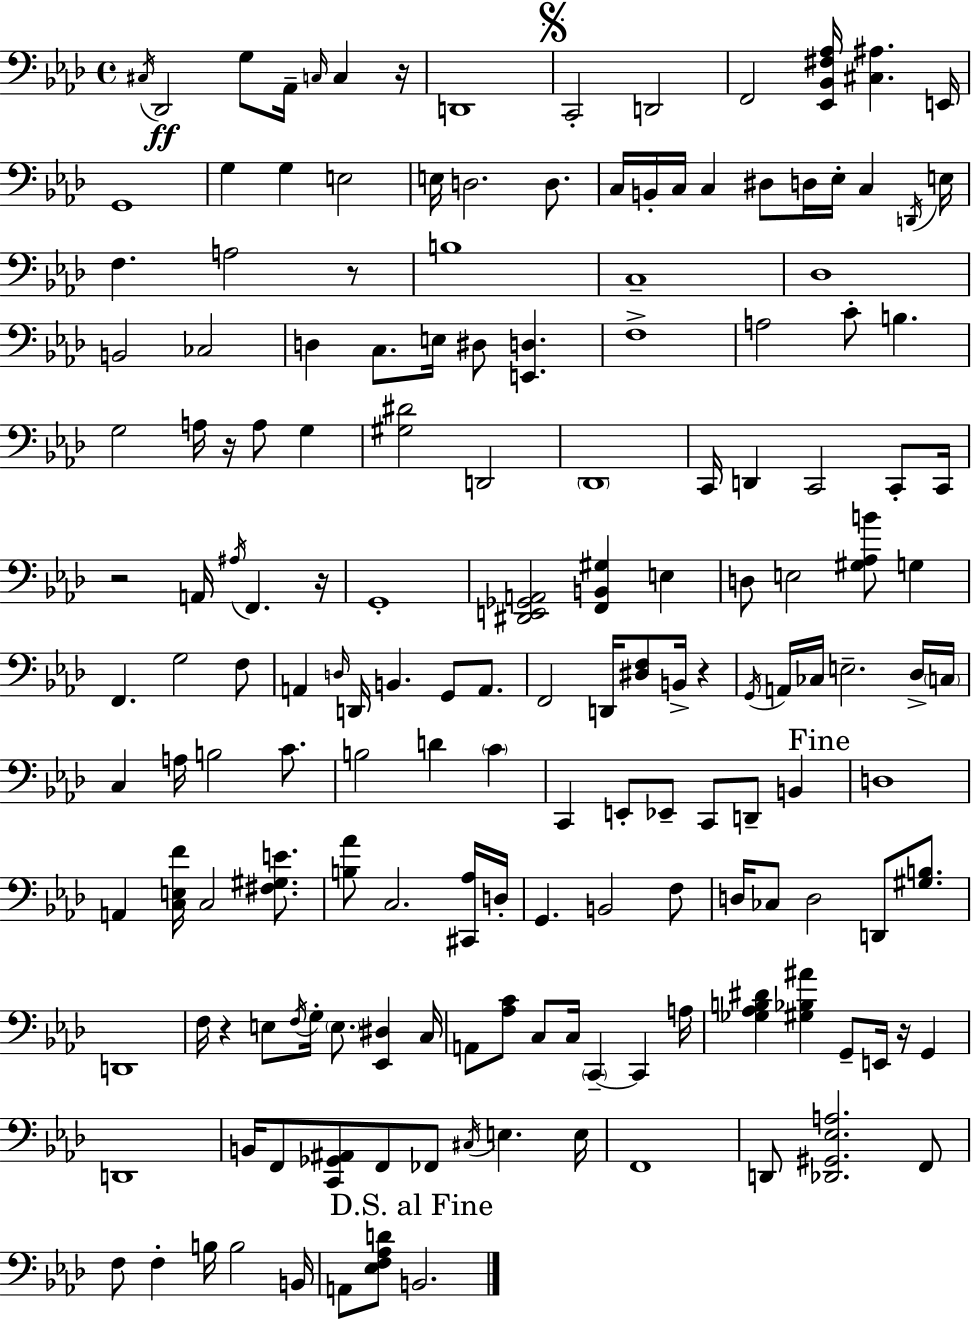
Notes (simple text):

{C#3/s} Db2/h G3/e Ab2/s {C3/s} C3/q R/s D2/w C2/h D2/h F2/h [Eb2,Bb2,F#3,Ab3]/s [C#3,A#3]/q. E2/s G2/w G3/q G3/q E3/h E3/s D3/h. D3/e. C3/s B2/s C3/s C3/q D#3/e D3/s Eb3/s C3/q {D2/s} E3/s F3/q. A3/h R/e B3/w C3/w Db3/w B2/h Cb3/h D3/q C3/e. E3/s D#3/e [E2,D3]/q. F3/w A3/h C4/e B3/q. G3/h A3/s R/s A3/e G3/q [G#3,D#4]/h D2/h Db2/w C2/s D2/q C2/h C2/e C2/s R/h A2/s {A#3/s} F2/q. R/s G2/w [D#2,E2,Gb2,A2]/h [F2,B2,G#3]/q E3/q D3/e E3/h [G#3,Ab3,B4]/e G3/q F2/q. G3/h F3/e A2/q {D3/s} D2/s B2/q. G2/e A2/e. F2/h D2/s [D#3,F3]/e B2/s R/q {G2/s} A2/s Cb3/s E3/h. Db3/s C3/s C3/q A3/s B3/h C4/e. B3/h D4/q C4/q C2/q E2/e Eb2/e C2/e D2/e B2/q D3/w A2/q [C3,E3,F4]/s C3/h [F#3,G#3,E4]/e. [B3,Ab4]/e C3/h. [C#2,Ab3]/s D3/s G2/q. B2/h F3/e D3/s Cb3/e D3/h D2/e [G#3,B3]/e. D2/w F3/s R/q E3/e {F3/s} G3/s E3/e. [Eb2,D#3]/q C3/s A2/e [Ab3,C4]/e C3/e C3/s C2/q C2/q A3/s [Gb3,Ab3,B3,D#4]/q [G#3,Bb3,A#4]/q G2/e E2/s R/s G2/q D2/w B2/s F2/e [C2,Gb2,A#2]/e F2/e Fb2/e {C#3/s} E3/q. E3/s F2/w D2/e [Db2,G#2,Eb3,A3]/h. F2/e F3/e F3/q B3/s B3/h B2/s A2/e [Eb3,F3,Ab3,D4]/e B2/h.